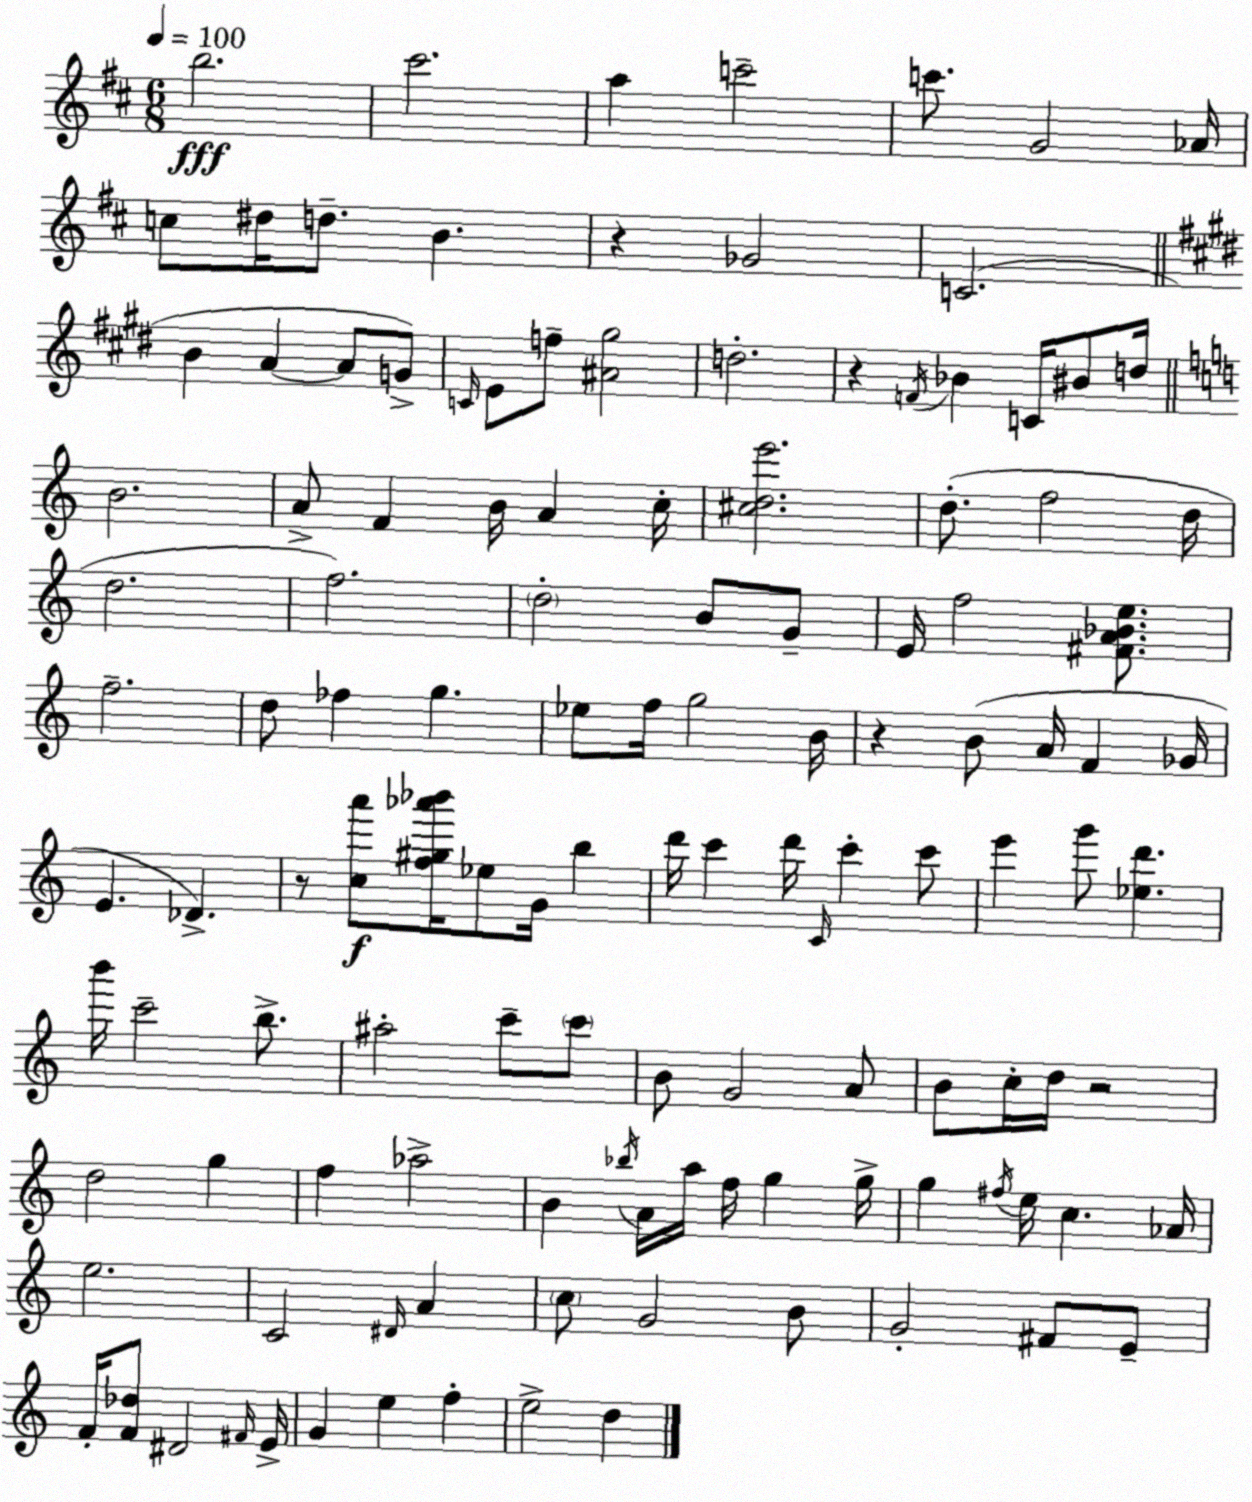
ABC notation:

X:1
T:
M:6/8
L:1/8
Q:1/4=100
K:D
!fff!b6 | c'6 | a2 !tenuto!=c'4 | =c'3/2 G4 _A/2 |
=c ^d/2 !tenuto!=d3/2 B3 | z2 _G4 | (=C6 ||
K:E
B2 A2- A !accent!=G) | {=C/2} E !tenuto!=f [^Ag]4 | .=d6 | z2 {/=F/2} _B2 =C/2 ^B =d/2 ||
K:C
B6 | !accent!A F2 B/2 A2 .c/2 | [^cde']6 | (.d3/2 f4 d/2 |
d6 | f6) | .d4 B !tenuto!G | E/2 f4 [^FA_Be]3/2 |
!tenuto!f6 | d _f2 g3 | _e f/2 g4 B/2 | z2 (B A/2 F2 _G/2 |
E3 !accent!_D3) | z !f![ca'] [f^g_a'_b']/2 _e =G/2 =b2 | d'/2 c'2 d'/2 {C/2} .c'2 c' | e'2 g' [_ed']3 |
b'/2 !tenuto!c'4 !accent!b3/2 | .^a4 !tenuto!c' c' | B G4 A | B .c/2 d/2 z4 |
d4 g2 | f2 !accent!_a4 | B2 {/_b/2} A/2 a/2 f/2 g2 !accent!g/2 | g2 {/^f/2} e/2 c3 _A/2 |
e6 | C4 {^D/2} A2 | c G4 B | .G4 ^F !tenuto!E |
.F/2 [F_d] ^D4 {^F/2} !accent!E/2 | G2 e2 .f2 | !accent!e4 d2 |]